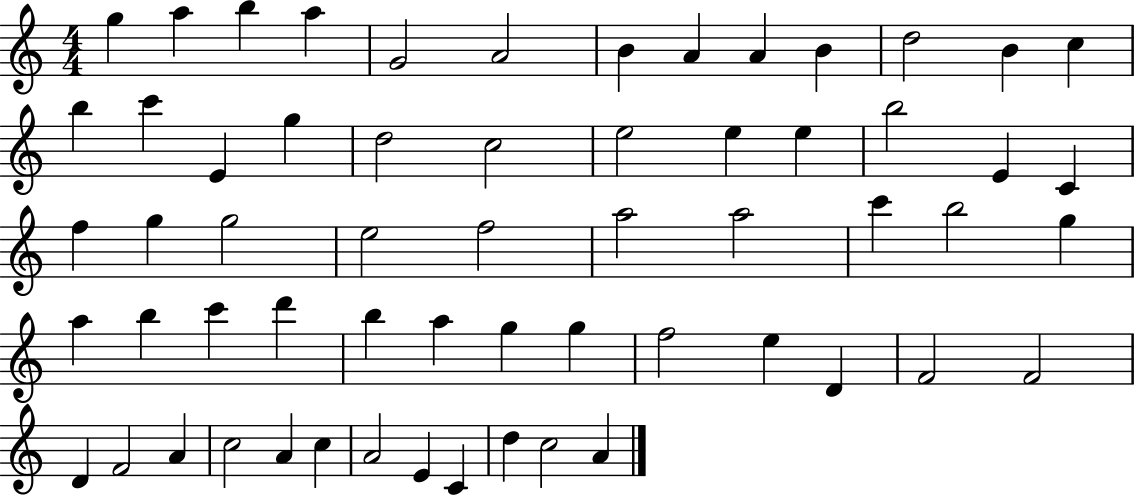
{
  \clef treble
  \numericTimeSignature
  \time 4/4
  \key c \major
  g''4 a''4 b''4 a''4 | g'2 a'2 | b'4 a'4 a'4 b'4 | d''2 b'4 c''4 | \break b''4 c'''4 e'4 g''4 | d''2 c''2 | e''2 e''4 e''4 | b''2 e'4 c'4 | \break f''4 g''4 g''2 | e''2 f''2 | a''2 a''2 | c'''4 b''2 g''4 | \break a''4 b''4 c'''4 d'''4 | b''4 a''4 g''4 g''4 | f''2 e''4 d'4 | f'2 f'2 | \break d'4 f'2 a'4 | c''2 a'4 c''4 | a'2 e'4 c'4 | d''4 c''2 a'4 | \break \bar "|."
}